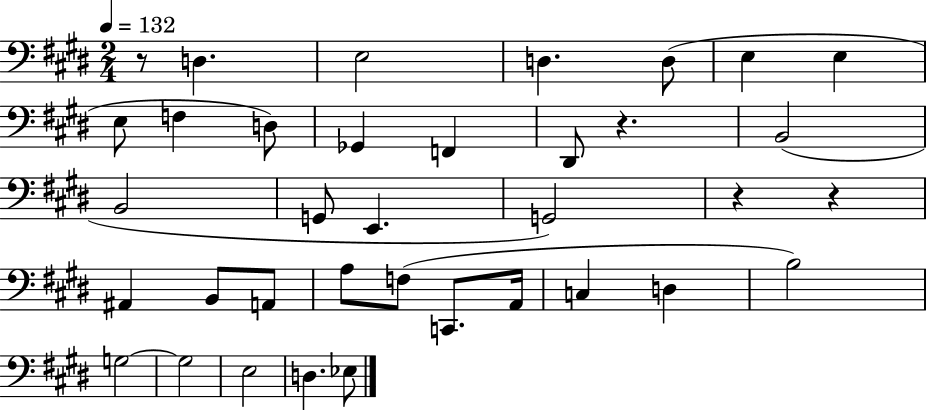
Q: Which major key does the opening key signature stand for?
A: E major